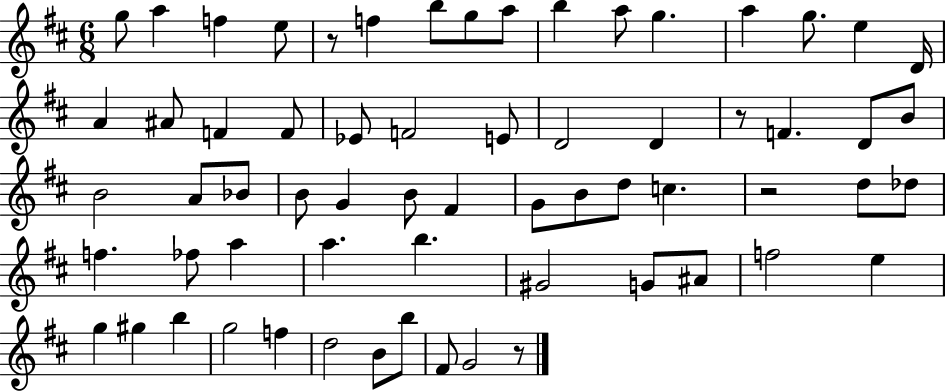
G5/e A5/q F5/q E5/e R/e F5/q B5/e G5/e A5/e B5/q A5/e G5/q. A5/q G5/e. E5/q D4/s A4/q A#4/e F4/q F4/e Eb4/e F4/h E4/e D4/h D4/q R/e F4/q. D4/e B4/e B4/h A4/e Bb4/e B4/e G4/q B4/e F#4/q G4/e B4/e D5/e C5/q. R/h D5/e Db5/e F5/q. Fb5/e A5/q A5/q. B5/q. G#4/h G4/e A#4/e F5/h E5/q G5/q G#5/q B5/q G5/h F5/q D5/h B4/e B5/e F#4/e G4/h R/e